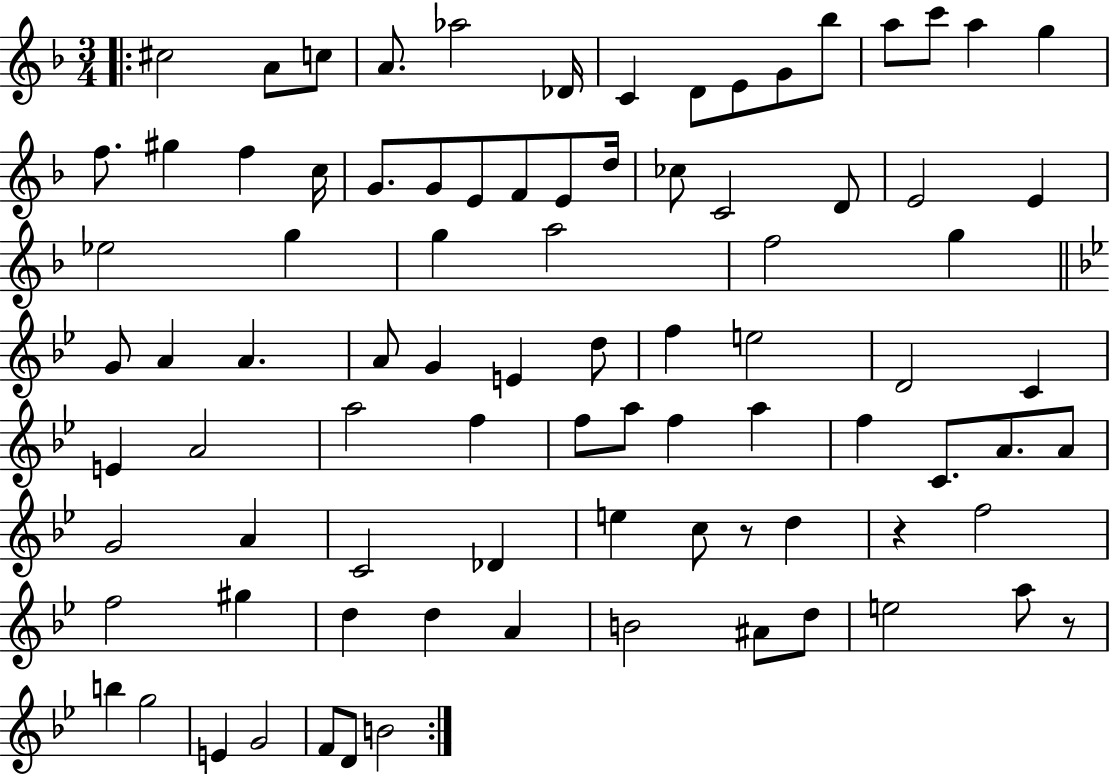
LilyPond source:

{
  \clef treble
  \numericTimeSignature
  \time 3/4
  \key f \major
  \repeat volta 2 { \bar ".|:" cis''2 a'8 c''8 | a'8. aes''2 des'16 | c'4 d'8 e'8 g'8 bes''8 | a''8 c'''8 a''4 g''4 | \break f''8. gis''4 f''4 c''16 | g'8. g'8 e'8 f'8 e'8 d''16 | ces''8 c'2 d'8 | e'2 e'4 | \break ees''2 g''4 | g''4 a''2 | f''2 g''4 | \bar "||" \break \key bes \major g'8 a'4 a'4. | a'8 g'4 e'4 d''8 | f''4 e''2 | d'2 c'4 | \break e'4 a'2 | a''2 f''4 | f''8 a''8 f''4 a''4 | f''4 c'8. a'8. a'8 | \break g'2 a'4 | c'2 des'4 | e''4 c''8 r8 d''4 | r4 f''2 | \break f''2 gis''4 | d''4 d''4 a'4 | b'2 ais'8 d''8 | e''2 a''8 r8 | \break b''4 g''2 | e'4 g'2 | f'8 d'8 b'2 | }
}